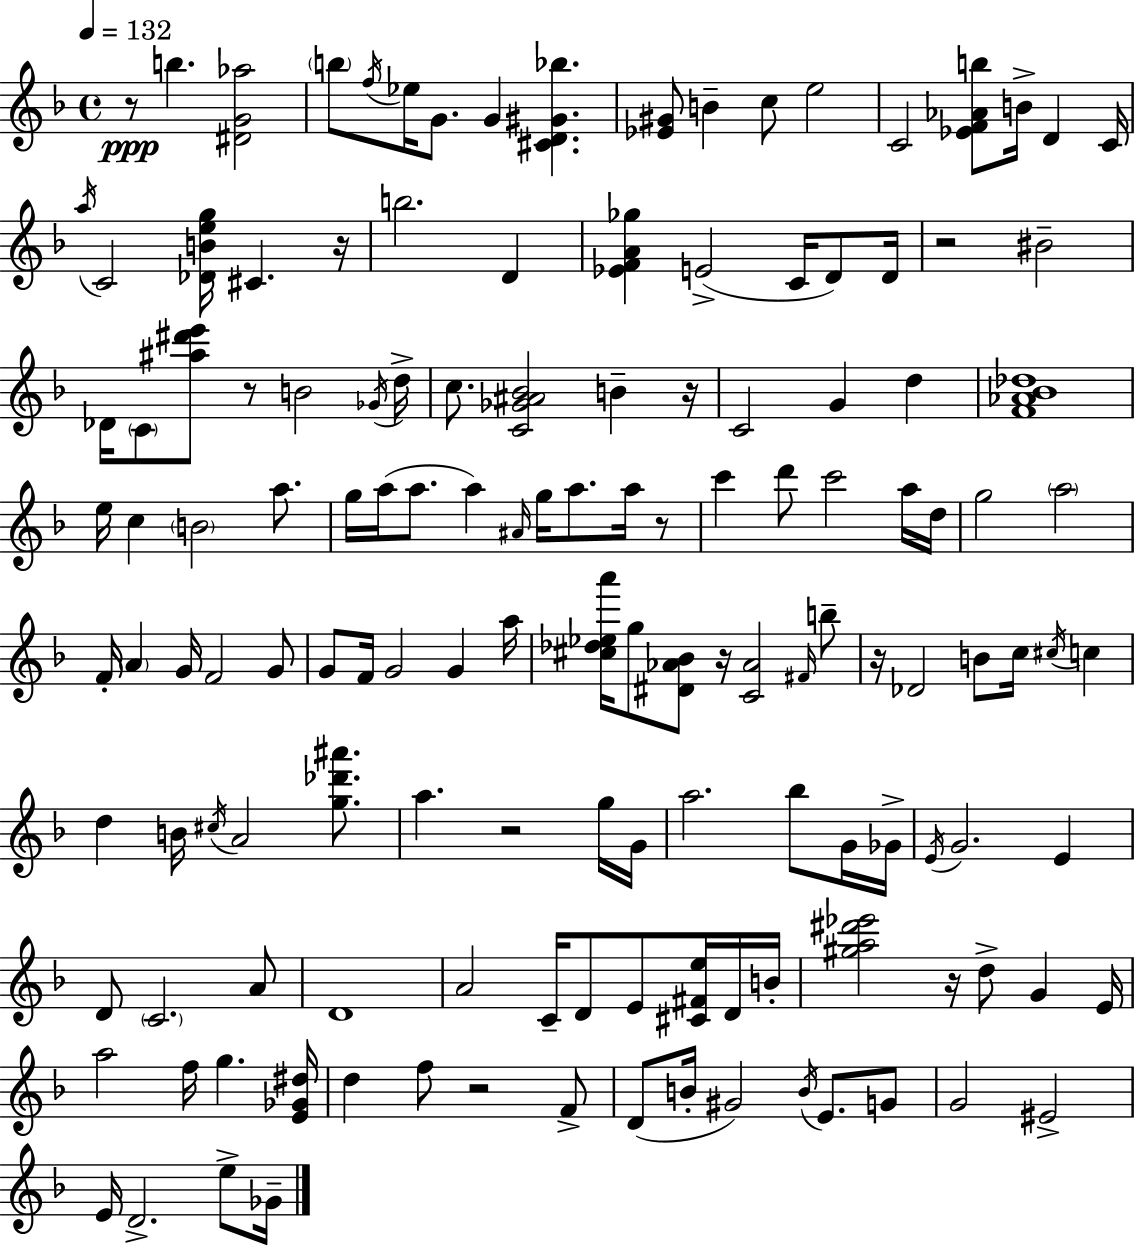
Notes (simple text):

R/e B5/q. [D#4,G4,Ab5]/h B5/e {F5/s} Eb5/s G4/e. G4/q [C#4,D4,G#4,Bb5]/q. [Eb4,G#4]/e B4/q C5/e E5/h C4/h [Eb4,F4,Ab4,B5]/e B4/s D4/q C4/s {A5/s} C4/h [Db4,B4,E5,G5]/s C#4/q. R/s B5/h. D4/q [Eb4,F4,A4,Gb5]/q E4/h C4/s D4/e D4/s R/h B#4/h Db4/s C4/e [A#5,D#6,E6]/e R/e B4/h {Gb4/s} D5/s C5/e. [C4,Gb4,A#4,Bb4]/h B4/q R/s C4/h G4/q D5/q [F4,Ab4,Bb4,Db5]/w E5/s C5/q B4/h A5/e. G5/s A5/s A5/e. A5/q {A#4/s} G5/s A5/e. A5/s R/e C6/q D6/e C6/h A5/s D5/s G5/h A5/h F4/s A4/q G4/s F4/h G4/e G4/e F4/s G4/h G4/q A5/s [C#5,Db5,Eb5,A6]/s G5/e [D#4,Ab4,Bb4]/e R/s [C4,Ab4]/h {F#4/s} B5/e R/s Db4/h B4/e C5/s {C#5/s} C5/q D5/q B4/s {C#5/s} A4/h [G5,Db6,A#6]/e. A5/q. R/h G5/s G4/s A5/h. Bb5/e G4/s Gb4/s {E4/s} G4/h. E4/q D4/e C4/h. A4/e D4/w A4/h C4/s D4/e E4/e [C#4,F#4,E5]/s D4/s B4/s [G#5,A5,D#6,Eb6]/h R/s D5/e G4/q E4/s A5/h F5/s G5/q. [E4,Gb4,D#5]/s D5/q F5/e R/h F4/e D4/e B4/s G#4/h {B4/s} E4/e. G4/e G4/h E#4/h E4/s D4/h. E5/e Gb4/s